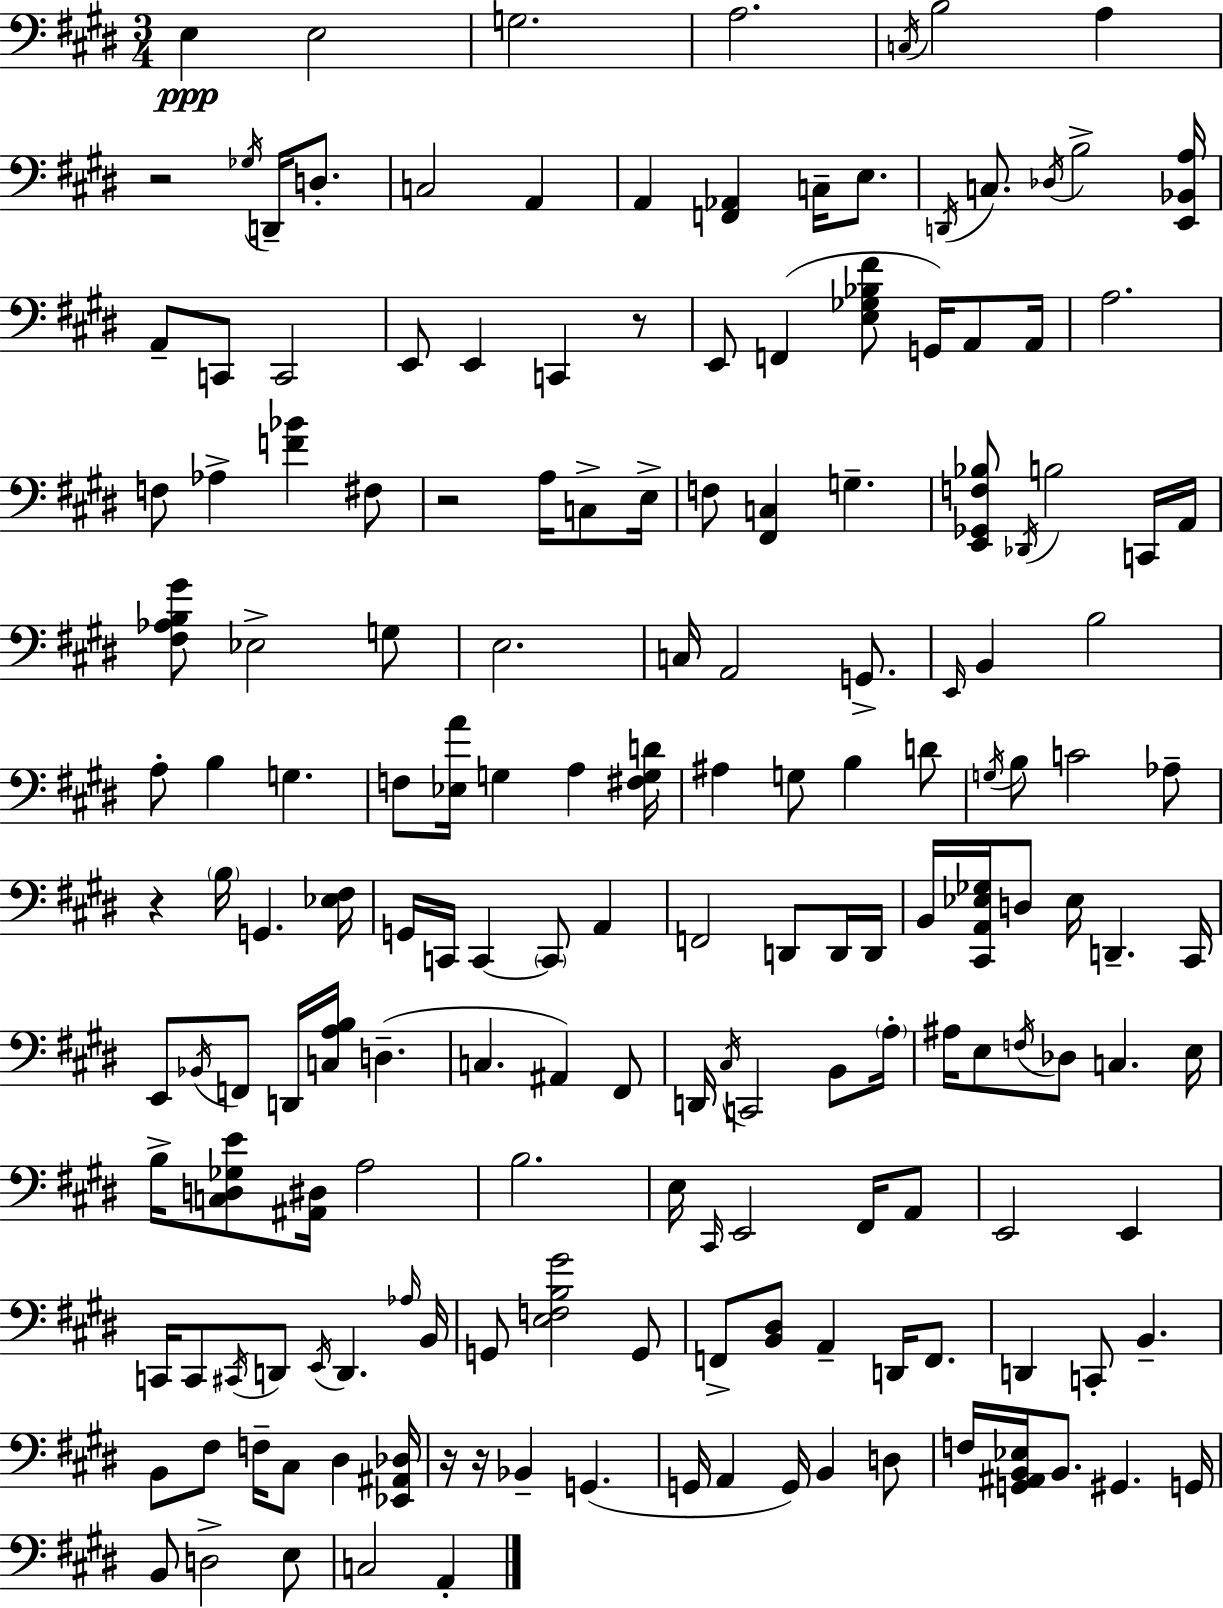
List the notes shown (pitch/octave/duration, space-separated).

E3/q E3/h G3/h. A3/h. {C3/s} B3/h A3/q R/h {Gb3/s} D2/s D3/e. C3/h A2/q A2/q [F2,Ab2]/q C3/s E3/e. {D2/s} C3/e. {Db3/s} B3/h [E2,Bb2,A3]/s A2/e C2/e C2/h E2/e E2/q C2/q R/e E2/e F2/q [E3,Gb3,Bb3,F#4]/e G2/s A2/e A2/s A3/h. F3/e Ab3/q [F4,Bb4]/q F#3/e R/h A3/s C3/e E3/s F3/e [F#2,C3]/q G3/q. [E2,Gb2,F3,Bb3]/e {Db2/s} B3/h C2/s A2/s [F#3,Ab3,B3,G#4]/e Eb3/h G3/e E3/h. C3/s A2/h G2/e. {E2/s} B2/q B3/h A3/e B3/q G3/q. F3/e [Eb3,A4]/s G3/q A3/q [F#3,G3,D4]/s A#3/q G3/e B3/q D4/e {G3/s} B3/e C4/h Ab3/e R/q B3/s G2/q. [Eb3,F#3]/s G2/s C2/s C2/q C2/e A2/q F2/h D2/e D2/s D2/s B2/s [C#2,A2,Eb3,Gb3]/s D3/e Eb3/s D2/q. C#2/s E2/e {Bb2/s} F2/e D2/s [C3,A3,B3]/s D3/q. C3/q. A#2/q F#2/e D2/s {C#3/s} C2/h B2/e A3/s A#3/s E3/e {F3/s} Db3/e C3/q. E3/s B3/s [C3,D3,Gb3,E4]/e [A#2,D#3]/s A3/h B3/h. E3/s {C#2/s} E2/h F#2/s A2/e E2/h E2/q C2/s C2/e {C#2/s} D2/e {E2/s} D2/q. {Ab3/s} B2/s G2/e [E3,F3,B3,G#4]/h G2/e F2/e [B2,D#3]/e A2/q D2/s F2/e. D2/q C2/e B2/q. B2/e F#3/e F3/s C#3/e D#3/q [Eb2,A#2,Db3]/s R/s R/s Bb2/q G2/q. G2/s A2/q G2/s B2/q D3/e F3/s [G2,A#2,B2,Eb3]/s B2/e. G#2/q. G2/s B2/e D3/h E3/e C3/h A2/q